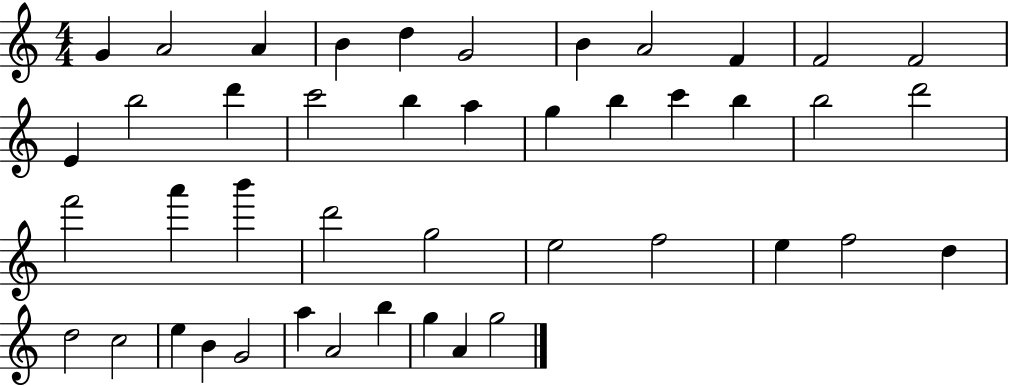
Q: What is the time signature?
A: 4/4